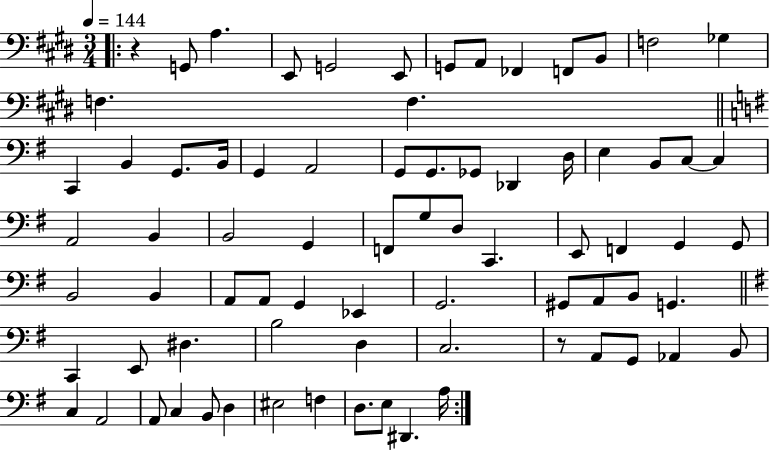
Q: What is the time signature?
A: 3/4